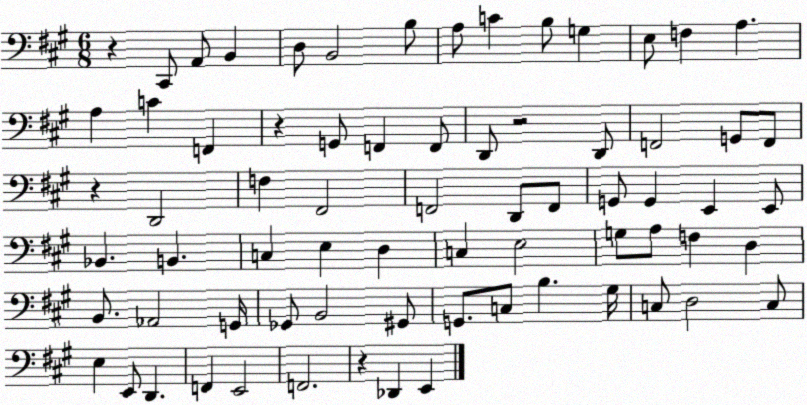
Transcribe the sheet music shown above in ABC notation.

X:1
T:
M:6/8
L:1/8
K:A clef=bass
z2 C,, A,, B,,2 | D, B,,4 B, | A, =C2 B, =G,2 | E, =F,2 A,3 |
A,2 =C2 =F,,2 | z2 =G,, =F,,2 =F,, | D,, z4 D,, | =F,,4 =G,, =F,, |
z2 D,,4 | =F,2 ^F,,4 | =F,,4 D,, =F,, | =G,, =G,,2 E,,2 E,, |
_B,,3 =B,,3 | =C,2 E,2 D,2 | =C,2 E,4 | =G, A, =F,2 D,2 |
B,,3/2 _A,,4 =G,,/2 | _G,, B,,4 ^G,, | =G,,3/2 =C, B,3 ^G,/2 | =C, D,4 =C, |
E,2 E,, D,,3 | =F,,2 E,,4 | =F,,6 | z2 _D,,2 E,,2 |]